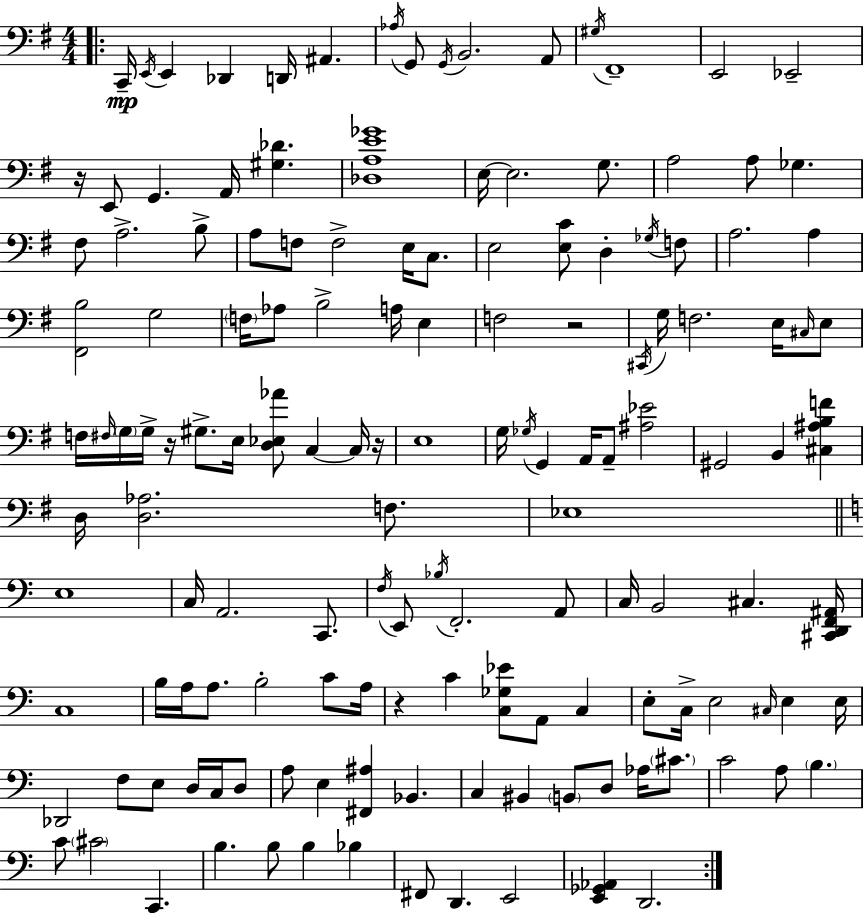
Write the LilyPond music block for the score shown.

{
  \clef bass
  \numericTimeSignature
  \time 4/4
  \key g \major
  \repeat volta 2 { \bar ".|:" c,16--\mp \acciaccatura { e,16 } e,4 des,4 d,16 ais,4. | \acciaccatura { aes16 } g,8 \acciaccatura { g,16 } b,2. a,8 | \acciaccatura { gis16 } fis,1-- | e,2 ees,2-- | \break r16 e,8 g,4. a,16 <gis des'>4. | <des a e' ges'>1 | e16~ e2. g8. | a2 a8 ges4. | \break fis8 a2.-> b8-> | a8 f8 f2-> e16 c8. | e2 <e c'>8 d4-. \acciaccatura { ges16 } f8 | a2. a4 | \break <fis, b>2 g2 | \parenthesize f16 aes8 b2-> a16 e4 | f2 r2 | \acciaccatura { cis,16 } g16 f2. e16 \grace { cis16 } e8 | \break f16 \grace { fis16 } \parenthesize g16 g16-> r16 gis8.-> e16 <d ees aes'>8 c4~ c16 r16 | e1 | g16 \acciaccatura { ges16 } g,4 a,16 a,8-- <ais ees'>2 | gis,2 b,4 <cis ais b f'>4 | \break d16 <d aes>2. f8. | ees1 | \bar "||" \break \key c \major e1 | c16 a,2. c,8. | \acciaccatura { f16 } e,8 \acciaccatura { bes16 } f,2.-. a,8 | c16 b,2 cis4. <cis, d, f, ais,>16 | \break c1 | b16 a16 a8. b2-. c'8 a16 | r4 c'4 <c ges ees'>8 a,8 c4 | e8-. c16-> e2 \grace { cis16 } e4 e16 | \break des,2 f8 e8 d16 c16 d8 | a8 e4 <fis, ais>4 bes,4. | c4 bis,4 \parenthesize b,8 d8 aes16 \parenthesize cis'8. | c'2 a8 \parenthesize b4. | \break c'8 \parenthesize cis'2 c,4. | b4. b8 b4 bes4 | fis,8 d,4. e,2 | <e, ges, aes,>4 d,2. | \break }
}